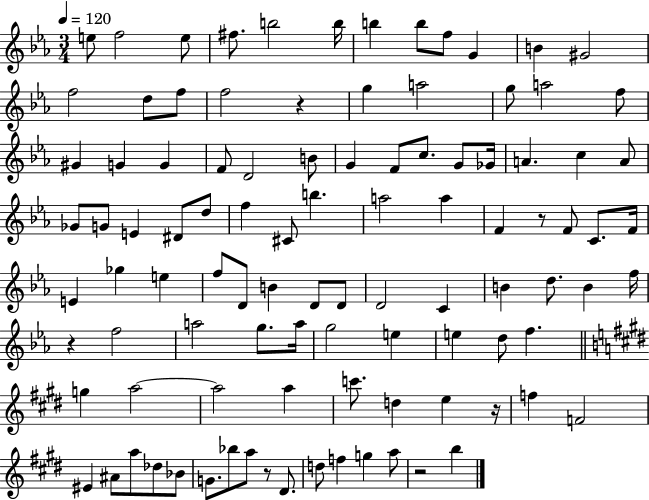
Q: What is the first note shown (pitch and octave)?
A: E5